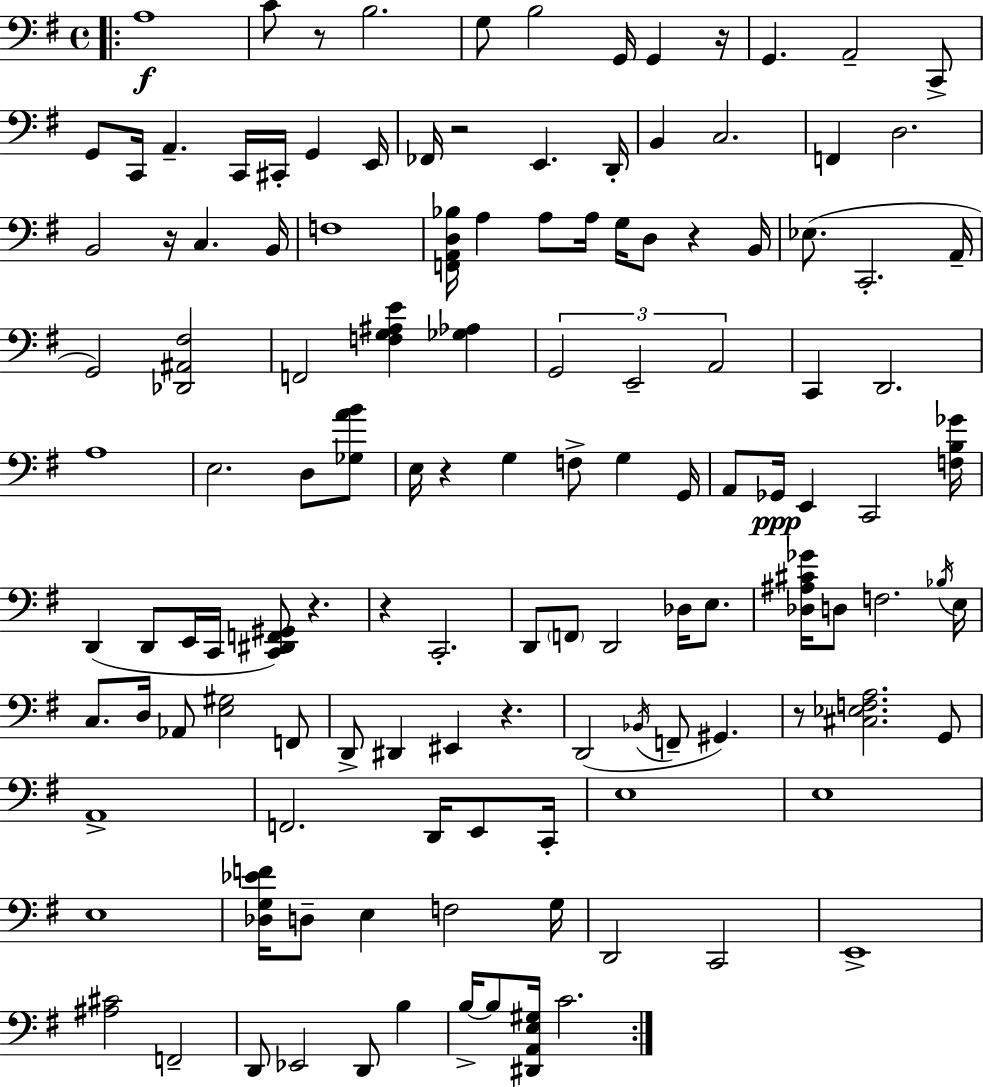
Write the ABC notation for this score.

X:1
T:
M:C
L:1/8
K:G clef=bass
|: !f!A,8 | C z B,6 | G, B,4 G,,/2 G,,2 z/2 | G,,3 !tenuto!A,,4 !accent!C,, |
G,, C,,/2 !tenuto!A,,3 C,,/2 .^C,,/2 G,,2 E,,/2 | _F,,/2 z4 E,,3 .D,,/2 | B,,2 C,6 | =F,,2 D,6 |
B,,4 z/2 C,3 B,,/2 | =F,8 | [=F,,A,,D,_B,]/2 A,2 A, A,/2 G,/2 D, z2 =B,,/2 | (_E,3/2 .C,,6 !tenuto!A,,/2 |
G,,4) [_D,,^A,,F,]4 | =F,,4 [=F,G,^A,E]2 [_G,_A,]2 | (3G,,4 !tenuto!E,,4 A,,4 | C,,2 D,,6 |
A,8 | E,6 D, [_G,AB] | E,/2 z2 G,2 !accent!=F, G,2 G,,/2 | A,, !ppp!_G,,/2 E,,2 C,,4 [=F,B,_G]/2 |
(D,,2 D,, E,,/2 C,,/2 [C,,^D,,=F,,^G,,]) z3 | z2 .C,,6 | D,, =F,, D,,4 _D,/2 E,3/2 | [_D,^A,^C_G]/2 =D, =F,6 {/_B,/2} E,/2 |
C,3/2 D,/2 _A,, [E,^G,]4 =F,, | !accent!D,, ^D,,2 ^E,,2 z3 | (D,,4 {/_B,,/2} !tenuto!=F,, ^G,,3) | z [^C,_E,=F,A,]6 G,, |
!accent!A,,8 | =F,,6 D,,/2 E,, .C,,/2 | E,8 | E,8 |
E,8 | [_D,G,_E=F]/2 !tenuto!=D, =E,2 =F,4 G,/2 | D,,4 C,,4 | !accent!E,,8 |
[^A,^C]4 !tenuto!=F,,4 | D,, _E,,4 D,, B,2 | !accent!B,/2- B, [^D,,A,,E,^G,]/2 C6 :|